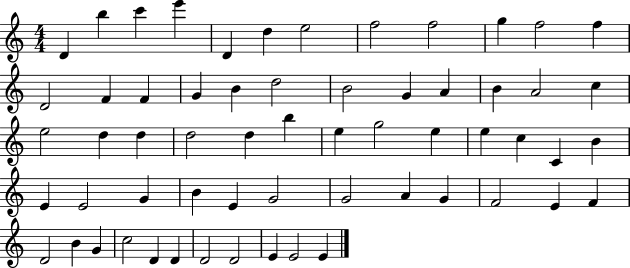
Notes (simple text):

D4/q B5/q C6/q E6/q D4/q D5/q E5/h F5/h F5/h G5/q F5/h F5/q D4/h F4/q F4/q G4/q B4/q D5/h B4/h G4/q A4/q B4/q A4/h C5/q E5/h D5/q D5/q D5/h D5/q B5/q E5/q G5/h E5/q E5/q C5/q C4/q B4/q E4/q E4/h G4/q B4/q E4/q G4/h G4/h A4/q G4/q F4/h E4/q F4/q D4/h B4/q G4/q C5/h D4/q D4/q D4/h D4/h E4/q E4/h E4/q